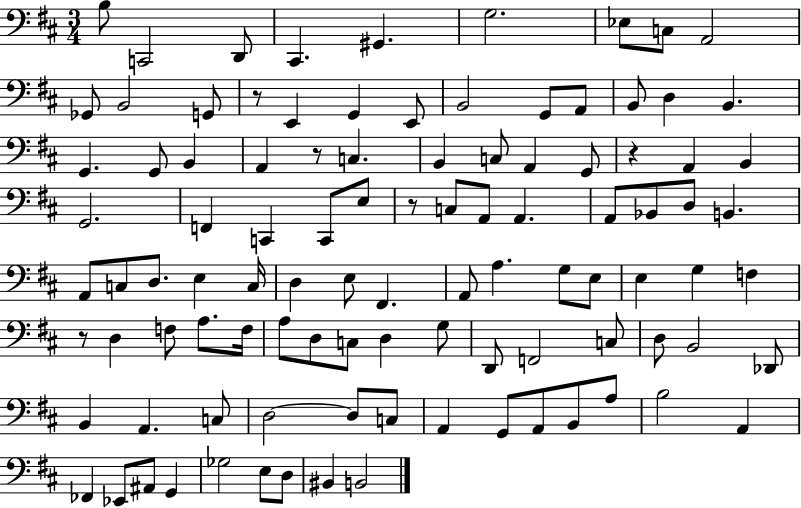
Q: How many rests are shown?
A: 5